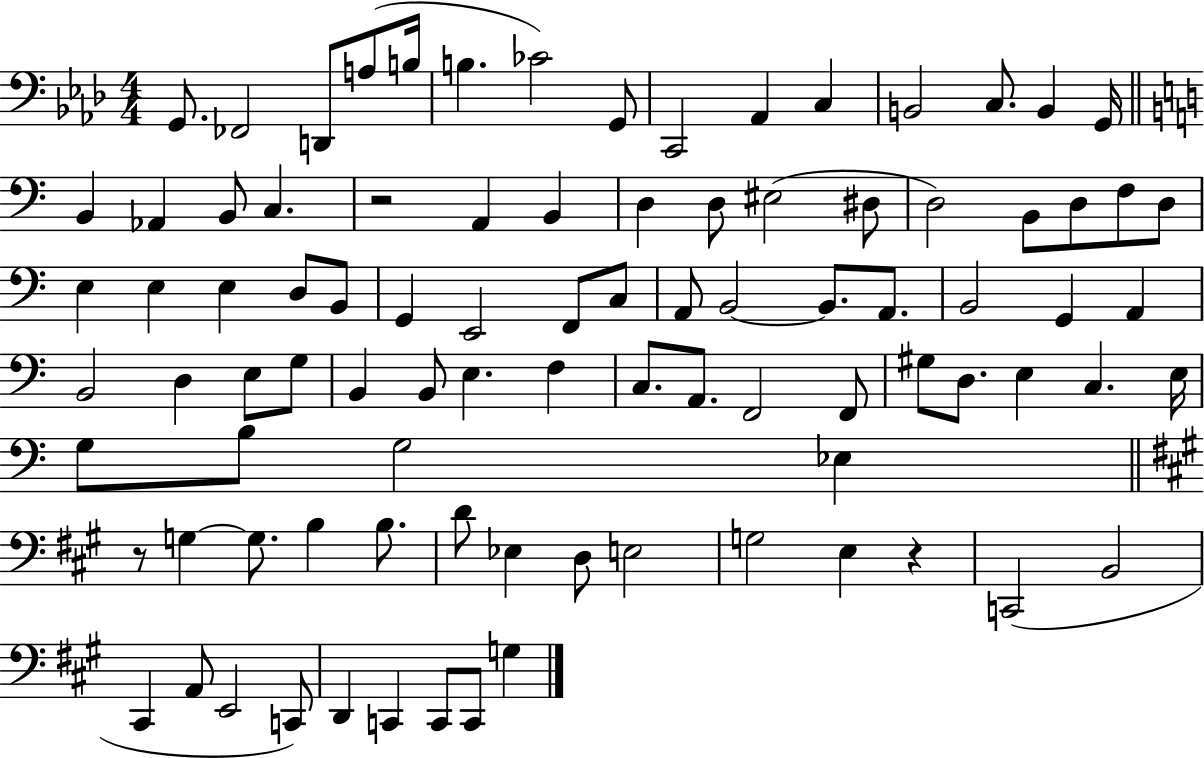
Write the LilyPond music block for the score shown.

{
  \clef bass
  \numericTimeSignature
  \time 4/4
  \key aes \major
  g,8. fes,2 d,8 a8( b16 | b4. ces'2) g,8 | c,2 aes,4 c4 | b,2 c8. b,4 g,16 | \break \bar "||" \break \key a \minor b,4 aes,4 b,8 c4. | r2 a,4 b,4 | d4 d8 eis2( dis8 | d2) b,8 d8 f8 d8 | \break e4 e4 e4 d8 b,8 | g,4 e,2 f,8 c8 | a,8 b,2~ b,8. a,8. | b,2 g,4 a,4 | \break b,2 d4 e8 g8 | b,4 b,8 e4. f4 | c8. a,8. f,2 f,8 | gis8 d8. e4 c4. e16 | \break g8 b8 g2 ees4 | \bar "||" \break \key a \major r8 g4~ g8. b4 b8. | d'8 ees4 d8 e2 | g2 e4 r4 | c,2( b,2 | \break cis,4 a,8 e,2 c,8) | d,4 c,4 c,8 c,8 g4 | \bar "|."
}